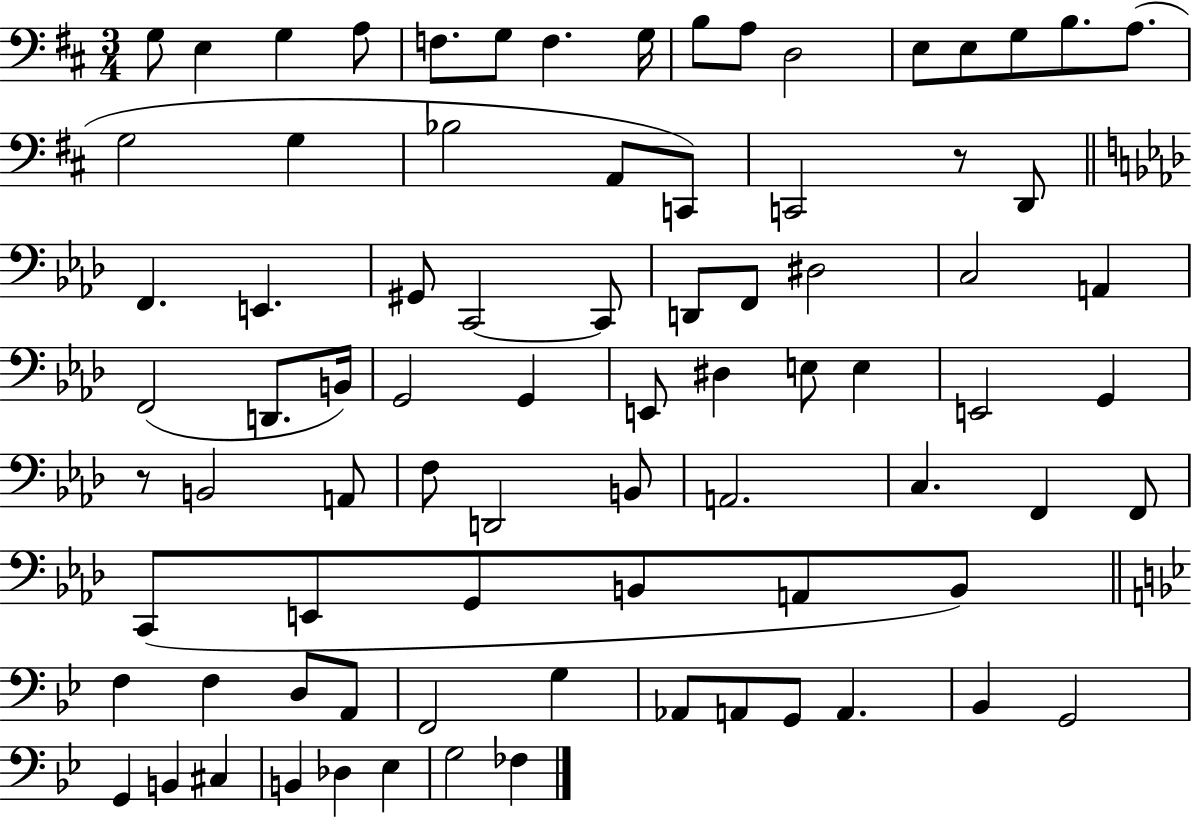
{
  \clef bass
  \numericTimeSignature
  \time 3/4
  \key d \major
  g8 e4 g4 a8 | f8. g8 f4. g16 | b8 a8 d2 | e8 e8 g8 b8. a8.( | \break g2 g4 | bes2 a,8 c,8) | c,2 r8 d,8 | \bar "||" \break \key f \minor f,4. e,4. | gis,8 c,2~ c,8 | d,8 f,8 dis2 | c2 a,4 | \break f,2( d,8. b,16) | g,2 g,4 | e,8 dis4 e8 e4 | e,2 g,4 | \break r8 b,2 a,8 | f8 d,2 b,8 | a,2. | c4. f,4 f,8 | \break c,8( e,8 g,8 b,8 a,8 b,8) | \bar "||" \break \key g \minor f4 f4 d8 a,8 | f,2 g4 | aes,8 a,8 g,8 a,4. | bes,4 g,2 | \break g,4 b,4 cis4 | b,4 des4 ees4 | g2 fes4 | \bar "|."
}